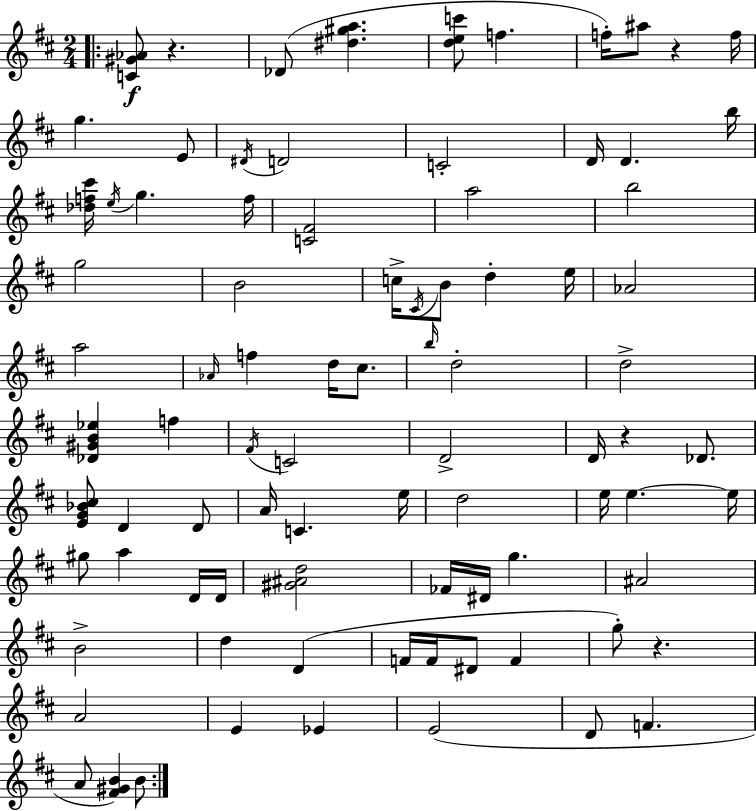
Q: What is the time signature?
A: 2/4